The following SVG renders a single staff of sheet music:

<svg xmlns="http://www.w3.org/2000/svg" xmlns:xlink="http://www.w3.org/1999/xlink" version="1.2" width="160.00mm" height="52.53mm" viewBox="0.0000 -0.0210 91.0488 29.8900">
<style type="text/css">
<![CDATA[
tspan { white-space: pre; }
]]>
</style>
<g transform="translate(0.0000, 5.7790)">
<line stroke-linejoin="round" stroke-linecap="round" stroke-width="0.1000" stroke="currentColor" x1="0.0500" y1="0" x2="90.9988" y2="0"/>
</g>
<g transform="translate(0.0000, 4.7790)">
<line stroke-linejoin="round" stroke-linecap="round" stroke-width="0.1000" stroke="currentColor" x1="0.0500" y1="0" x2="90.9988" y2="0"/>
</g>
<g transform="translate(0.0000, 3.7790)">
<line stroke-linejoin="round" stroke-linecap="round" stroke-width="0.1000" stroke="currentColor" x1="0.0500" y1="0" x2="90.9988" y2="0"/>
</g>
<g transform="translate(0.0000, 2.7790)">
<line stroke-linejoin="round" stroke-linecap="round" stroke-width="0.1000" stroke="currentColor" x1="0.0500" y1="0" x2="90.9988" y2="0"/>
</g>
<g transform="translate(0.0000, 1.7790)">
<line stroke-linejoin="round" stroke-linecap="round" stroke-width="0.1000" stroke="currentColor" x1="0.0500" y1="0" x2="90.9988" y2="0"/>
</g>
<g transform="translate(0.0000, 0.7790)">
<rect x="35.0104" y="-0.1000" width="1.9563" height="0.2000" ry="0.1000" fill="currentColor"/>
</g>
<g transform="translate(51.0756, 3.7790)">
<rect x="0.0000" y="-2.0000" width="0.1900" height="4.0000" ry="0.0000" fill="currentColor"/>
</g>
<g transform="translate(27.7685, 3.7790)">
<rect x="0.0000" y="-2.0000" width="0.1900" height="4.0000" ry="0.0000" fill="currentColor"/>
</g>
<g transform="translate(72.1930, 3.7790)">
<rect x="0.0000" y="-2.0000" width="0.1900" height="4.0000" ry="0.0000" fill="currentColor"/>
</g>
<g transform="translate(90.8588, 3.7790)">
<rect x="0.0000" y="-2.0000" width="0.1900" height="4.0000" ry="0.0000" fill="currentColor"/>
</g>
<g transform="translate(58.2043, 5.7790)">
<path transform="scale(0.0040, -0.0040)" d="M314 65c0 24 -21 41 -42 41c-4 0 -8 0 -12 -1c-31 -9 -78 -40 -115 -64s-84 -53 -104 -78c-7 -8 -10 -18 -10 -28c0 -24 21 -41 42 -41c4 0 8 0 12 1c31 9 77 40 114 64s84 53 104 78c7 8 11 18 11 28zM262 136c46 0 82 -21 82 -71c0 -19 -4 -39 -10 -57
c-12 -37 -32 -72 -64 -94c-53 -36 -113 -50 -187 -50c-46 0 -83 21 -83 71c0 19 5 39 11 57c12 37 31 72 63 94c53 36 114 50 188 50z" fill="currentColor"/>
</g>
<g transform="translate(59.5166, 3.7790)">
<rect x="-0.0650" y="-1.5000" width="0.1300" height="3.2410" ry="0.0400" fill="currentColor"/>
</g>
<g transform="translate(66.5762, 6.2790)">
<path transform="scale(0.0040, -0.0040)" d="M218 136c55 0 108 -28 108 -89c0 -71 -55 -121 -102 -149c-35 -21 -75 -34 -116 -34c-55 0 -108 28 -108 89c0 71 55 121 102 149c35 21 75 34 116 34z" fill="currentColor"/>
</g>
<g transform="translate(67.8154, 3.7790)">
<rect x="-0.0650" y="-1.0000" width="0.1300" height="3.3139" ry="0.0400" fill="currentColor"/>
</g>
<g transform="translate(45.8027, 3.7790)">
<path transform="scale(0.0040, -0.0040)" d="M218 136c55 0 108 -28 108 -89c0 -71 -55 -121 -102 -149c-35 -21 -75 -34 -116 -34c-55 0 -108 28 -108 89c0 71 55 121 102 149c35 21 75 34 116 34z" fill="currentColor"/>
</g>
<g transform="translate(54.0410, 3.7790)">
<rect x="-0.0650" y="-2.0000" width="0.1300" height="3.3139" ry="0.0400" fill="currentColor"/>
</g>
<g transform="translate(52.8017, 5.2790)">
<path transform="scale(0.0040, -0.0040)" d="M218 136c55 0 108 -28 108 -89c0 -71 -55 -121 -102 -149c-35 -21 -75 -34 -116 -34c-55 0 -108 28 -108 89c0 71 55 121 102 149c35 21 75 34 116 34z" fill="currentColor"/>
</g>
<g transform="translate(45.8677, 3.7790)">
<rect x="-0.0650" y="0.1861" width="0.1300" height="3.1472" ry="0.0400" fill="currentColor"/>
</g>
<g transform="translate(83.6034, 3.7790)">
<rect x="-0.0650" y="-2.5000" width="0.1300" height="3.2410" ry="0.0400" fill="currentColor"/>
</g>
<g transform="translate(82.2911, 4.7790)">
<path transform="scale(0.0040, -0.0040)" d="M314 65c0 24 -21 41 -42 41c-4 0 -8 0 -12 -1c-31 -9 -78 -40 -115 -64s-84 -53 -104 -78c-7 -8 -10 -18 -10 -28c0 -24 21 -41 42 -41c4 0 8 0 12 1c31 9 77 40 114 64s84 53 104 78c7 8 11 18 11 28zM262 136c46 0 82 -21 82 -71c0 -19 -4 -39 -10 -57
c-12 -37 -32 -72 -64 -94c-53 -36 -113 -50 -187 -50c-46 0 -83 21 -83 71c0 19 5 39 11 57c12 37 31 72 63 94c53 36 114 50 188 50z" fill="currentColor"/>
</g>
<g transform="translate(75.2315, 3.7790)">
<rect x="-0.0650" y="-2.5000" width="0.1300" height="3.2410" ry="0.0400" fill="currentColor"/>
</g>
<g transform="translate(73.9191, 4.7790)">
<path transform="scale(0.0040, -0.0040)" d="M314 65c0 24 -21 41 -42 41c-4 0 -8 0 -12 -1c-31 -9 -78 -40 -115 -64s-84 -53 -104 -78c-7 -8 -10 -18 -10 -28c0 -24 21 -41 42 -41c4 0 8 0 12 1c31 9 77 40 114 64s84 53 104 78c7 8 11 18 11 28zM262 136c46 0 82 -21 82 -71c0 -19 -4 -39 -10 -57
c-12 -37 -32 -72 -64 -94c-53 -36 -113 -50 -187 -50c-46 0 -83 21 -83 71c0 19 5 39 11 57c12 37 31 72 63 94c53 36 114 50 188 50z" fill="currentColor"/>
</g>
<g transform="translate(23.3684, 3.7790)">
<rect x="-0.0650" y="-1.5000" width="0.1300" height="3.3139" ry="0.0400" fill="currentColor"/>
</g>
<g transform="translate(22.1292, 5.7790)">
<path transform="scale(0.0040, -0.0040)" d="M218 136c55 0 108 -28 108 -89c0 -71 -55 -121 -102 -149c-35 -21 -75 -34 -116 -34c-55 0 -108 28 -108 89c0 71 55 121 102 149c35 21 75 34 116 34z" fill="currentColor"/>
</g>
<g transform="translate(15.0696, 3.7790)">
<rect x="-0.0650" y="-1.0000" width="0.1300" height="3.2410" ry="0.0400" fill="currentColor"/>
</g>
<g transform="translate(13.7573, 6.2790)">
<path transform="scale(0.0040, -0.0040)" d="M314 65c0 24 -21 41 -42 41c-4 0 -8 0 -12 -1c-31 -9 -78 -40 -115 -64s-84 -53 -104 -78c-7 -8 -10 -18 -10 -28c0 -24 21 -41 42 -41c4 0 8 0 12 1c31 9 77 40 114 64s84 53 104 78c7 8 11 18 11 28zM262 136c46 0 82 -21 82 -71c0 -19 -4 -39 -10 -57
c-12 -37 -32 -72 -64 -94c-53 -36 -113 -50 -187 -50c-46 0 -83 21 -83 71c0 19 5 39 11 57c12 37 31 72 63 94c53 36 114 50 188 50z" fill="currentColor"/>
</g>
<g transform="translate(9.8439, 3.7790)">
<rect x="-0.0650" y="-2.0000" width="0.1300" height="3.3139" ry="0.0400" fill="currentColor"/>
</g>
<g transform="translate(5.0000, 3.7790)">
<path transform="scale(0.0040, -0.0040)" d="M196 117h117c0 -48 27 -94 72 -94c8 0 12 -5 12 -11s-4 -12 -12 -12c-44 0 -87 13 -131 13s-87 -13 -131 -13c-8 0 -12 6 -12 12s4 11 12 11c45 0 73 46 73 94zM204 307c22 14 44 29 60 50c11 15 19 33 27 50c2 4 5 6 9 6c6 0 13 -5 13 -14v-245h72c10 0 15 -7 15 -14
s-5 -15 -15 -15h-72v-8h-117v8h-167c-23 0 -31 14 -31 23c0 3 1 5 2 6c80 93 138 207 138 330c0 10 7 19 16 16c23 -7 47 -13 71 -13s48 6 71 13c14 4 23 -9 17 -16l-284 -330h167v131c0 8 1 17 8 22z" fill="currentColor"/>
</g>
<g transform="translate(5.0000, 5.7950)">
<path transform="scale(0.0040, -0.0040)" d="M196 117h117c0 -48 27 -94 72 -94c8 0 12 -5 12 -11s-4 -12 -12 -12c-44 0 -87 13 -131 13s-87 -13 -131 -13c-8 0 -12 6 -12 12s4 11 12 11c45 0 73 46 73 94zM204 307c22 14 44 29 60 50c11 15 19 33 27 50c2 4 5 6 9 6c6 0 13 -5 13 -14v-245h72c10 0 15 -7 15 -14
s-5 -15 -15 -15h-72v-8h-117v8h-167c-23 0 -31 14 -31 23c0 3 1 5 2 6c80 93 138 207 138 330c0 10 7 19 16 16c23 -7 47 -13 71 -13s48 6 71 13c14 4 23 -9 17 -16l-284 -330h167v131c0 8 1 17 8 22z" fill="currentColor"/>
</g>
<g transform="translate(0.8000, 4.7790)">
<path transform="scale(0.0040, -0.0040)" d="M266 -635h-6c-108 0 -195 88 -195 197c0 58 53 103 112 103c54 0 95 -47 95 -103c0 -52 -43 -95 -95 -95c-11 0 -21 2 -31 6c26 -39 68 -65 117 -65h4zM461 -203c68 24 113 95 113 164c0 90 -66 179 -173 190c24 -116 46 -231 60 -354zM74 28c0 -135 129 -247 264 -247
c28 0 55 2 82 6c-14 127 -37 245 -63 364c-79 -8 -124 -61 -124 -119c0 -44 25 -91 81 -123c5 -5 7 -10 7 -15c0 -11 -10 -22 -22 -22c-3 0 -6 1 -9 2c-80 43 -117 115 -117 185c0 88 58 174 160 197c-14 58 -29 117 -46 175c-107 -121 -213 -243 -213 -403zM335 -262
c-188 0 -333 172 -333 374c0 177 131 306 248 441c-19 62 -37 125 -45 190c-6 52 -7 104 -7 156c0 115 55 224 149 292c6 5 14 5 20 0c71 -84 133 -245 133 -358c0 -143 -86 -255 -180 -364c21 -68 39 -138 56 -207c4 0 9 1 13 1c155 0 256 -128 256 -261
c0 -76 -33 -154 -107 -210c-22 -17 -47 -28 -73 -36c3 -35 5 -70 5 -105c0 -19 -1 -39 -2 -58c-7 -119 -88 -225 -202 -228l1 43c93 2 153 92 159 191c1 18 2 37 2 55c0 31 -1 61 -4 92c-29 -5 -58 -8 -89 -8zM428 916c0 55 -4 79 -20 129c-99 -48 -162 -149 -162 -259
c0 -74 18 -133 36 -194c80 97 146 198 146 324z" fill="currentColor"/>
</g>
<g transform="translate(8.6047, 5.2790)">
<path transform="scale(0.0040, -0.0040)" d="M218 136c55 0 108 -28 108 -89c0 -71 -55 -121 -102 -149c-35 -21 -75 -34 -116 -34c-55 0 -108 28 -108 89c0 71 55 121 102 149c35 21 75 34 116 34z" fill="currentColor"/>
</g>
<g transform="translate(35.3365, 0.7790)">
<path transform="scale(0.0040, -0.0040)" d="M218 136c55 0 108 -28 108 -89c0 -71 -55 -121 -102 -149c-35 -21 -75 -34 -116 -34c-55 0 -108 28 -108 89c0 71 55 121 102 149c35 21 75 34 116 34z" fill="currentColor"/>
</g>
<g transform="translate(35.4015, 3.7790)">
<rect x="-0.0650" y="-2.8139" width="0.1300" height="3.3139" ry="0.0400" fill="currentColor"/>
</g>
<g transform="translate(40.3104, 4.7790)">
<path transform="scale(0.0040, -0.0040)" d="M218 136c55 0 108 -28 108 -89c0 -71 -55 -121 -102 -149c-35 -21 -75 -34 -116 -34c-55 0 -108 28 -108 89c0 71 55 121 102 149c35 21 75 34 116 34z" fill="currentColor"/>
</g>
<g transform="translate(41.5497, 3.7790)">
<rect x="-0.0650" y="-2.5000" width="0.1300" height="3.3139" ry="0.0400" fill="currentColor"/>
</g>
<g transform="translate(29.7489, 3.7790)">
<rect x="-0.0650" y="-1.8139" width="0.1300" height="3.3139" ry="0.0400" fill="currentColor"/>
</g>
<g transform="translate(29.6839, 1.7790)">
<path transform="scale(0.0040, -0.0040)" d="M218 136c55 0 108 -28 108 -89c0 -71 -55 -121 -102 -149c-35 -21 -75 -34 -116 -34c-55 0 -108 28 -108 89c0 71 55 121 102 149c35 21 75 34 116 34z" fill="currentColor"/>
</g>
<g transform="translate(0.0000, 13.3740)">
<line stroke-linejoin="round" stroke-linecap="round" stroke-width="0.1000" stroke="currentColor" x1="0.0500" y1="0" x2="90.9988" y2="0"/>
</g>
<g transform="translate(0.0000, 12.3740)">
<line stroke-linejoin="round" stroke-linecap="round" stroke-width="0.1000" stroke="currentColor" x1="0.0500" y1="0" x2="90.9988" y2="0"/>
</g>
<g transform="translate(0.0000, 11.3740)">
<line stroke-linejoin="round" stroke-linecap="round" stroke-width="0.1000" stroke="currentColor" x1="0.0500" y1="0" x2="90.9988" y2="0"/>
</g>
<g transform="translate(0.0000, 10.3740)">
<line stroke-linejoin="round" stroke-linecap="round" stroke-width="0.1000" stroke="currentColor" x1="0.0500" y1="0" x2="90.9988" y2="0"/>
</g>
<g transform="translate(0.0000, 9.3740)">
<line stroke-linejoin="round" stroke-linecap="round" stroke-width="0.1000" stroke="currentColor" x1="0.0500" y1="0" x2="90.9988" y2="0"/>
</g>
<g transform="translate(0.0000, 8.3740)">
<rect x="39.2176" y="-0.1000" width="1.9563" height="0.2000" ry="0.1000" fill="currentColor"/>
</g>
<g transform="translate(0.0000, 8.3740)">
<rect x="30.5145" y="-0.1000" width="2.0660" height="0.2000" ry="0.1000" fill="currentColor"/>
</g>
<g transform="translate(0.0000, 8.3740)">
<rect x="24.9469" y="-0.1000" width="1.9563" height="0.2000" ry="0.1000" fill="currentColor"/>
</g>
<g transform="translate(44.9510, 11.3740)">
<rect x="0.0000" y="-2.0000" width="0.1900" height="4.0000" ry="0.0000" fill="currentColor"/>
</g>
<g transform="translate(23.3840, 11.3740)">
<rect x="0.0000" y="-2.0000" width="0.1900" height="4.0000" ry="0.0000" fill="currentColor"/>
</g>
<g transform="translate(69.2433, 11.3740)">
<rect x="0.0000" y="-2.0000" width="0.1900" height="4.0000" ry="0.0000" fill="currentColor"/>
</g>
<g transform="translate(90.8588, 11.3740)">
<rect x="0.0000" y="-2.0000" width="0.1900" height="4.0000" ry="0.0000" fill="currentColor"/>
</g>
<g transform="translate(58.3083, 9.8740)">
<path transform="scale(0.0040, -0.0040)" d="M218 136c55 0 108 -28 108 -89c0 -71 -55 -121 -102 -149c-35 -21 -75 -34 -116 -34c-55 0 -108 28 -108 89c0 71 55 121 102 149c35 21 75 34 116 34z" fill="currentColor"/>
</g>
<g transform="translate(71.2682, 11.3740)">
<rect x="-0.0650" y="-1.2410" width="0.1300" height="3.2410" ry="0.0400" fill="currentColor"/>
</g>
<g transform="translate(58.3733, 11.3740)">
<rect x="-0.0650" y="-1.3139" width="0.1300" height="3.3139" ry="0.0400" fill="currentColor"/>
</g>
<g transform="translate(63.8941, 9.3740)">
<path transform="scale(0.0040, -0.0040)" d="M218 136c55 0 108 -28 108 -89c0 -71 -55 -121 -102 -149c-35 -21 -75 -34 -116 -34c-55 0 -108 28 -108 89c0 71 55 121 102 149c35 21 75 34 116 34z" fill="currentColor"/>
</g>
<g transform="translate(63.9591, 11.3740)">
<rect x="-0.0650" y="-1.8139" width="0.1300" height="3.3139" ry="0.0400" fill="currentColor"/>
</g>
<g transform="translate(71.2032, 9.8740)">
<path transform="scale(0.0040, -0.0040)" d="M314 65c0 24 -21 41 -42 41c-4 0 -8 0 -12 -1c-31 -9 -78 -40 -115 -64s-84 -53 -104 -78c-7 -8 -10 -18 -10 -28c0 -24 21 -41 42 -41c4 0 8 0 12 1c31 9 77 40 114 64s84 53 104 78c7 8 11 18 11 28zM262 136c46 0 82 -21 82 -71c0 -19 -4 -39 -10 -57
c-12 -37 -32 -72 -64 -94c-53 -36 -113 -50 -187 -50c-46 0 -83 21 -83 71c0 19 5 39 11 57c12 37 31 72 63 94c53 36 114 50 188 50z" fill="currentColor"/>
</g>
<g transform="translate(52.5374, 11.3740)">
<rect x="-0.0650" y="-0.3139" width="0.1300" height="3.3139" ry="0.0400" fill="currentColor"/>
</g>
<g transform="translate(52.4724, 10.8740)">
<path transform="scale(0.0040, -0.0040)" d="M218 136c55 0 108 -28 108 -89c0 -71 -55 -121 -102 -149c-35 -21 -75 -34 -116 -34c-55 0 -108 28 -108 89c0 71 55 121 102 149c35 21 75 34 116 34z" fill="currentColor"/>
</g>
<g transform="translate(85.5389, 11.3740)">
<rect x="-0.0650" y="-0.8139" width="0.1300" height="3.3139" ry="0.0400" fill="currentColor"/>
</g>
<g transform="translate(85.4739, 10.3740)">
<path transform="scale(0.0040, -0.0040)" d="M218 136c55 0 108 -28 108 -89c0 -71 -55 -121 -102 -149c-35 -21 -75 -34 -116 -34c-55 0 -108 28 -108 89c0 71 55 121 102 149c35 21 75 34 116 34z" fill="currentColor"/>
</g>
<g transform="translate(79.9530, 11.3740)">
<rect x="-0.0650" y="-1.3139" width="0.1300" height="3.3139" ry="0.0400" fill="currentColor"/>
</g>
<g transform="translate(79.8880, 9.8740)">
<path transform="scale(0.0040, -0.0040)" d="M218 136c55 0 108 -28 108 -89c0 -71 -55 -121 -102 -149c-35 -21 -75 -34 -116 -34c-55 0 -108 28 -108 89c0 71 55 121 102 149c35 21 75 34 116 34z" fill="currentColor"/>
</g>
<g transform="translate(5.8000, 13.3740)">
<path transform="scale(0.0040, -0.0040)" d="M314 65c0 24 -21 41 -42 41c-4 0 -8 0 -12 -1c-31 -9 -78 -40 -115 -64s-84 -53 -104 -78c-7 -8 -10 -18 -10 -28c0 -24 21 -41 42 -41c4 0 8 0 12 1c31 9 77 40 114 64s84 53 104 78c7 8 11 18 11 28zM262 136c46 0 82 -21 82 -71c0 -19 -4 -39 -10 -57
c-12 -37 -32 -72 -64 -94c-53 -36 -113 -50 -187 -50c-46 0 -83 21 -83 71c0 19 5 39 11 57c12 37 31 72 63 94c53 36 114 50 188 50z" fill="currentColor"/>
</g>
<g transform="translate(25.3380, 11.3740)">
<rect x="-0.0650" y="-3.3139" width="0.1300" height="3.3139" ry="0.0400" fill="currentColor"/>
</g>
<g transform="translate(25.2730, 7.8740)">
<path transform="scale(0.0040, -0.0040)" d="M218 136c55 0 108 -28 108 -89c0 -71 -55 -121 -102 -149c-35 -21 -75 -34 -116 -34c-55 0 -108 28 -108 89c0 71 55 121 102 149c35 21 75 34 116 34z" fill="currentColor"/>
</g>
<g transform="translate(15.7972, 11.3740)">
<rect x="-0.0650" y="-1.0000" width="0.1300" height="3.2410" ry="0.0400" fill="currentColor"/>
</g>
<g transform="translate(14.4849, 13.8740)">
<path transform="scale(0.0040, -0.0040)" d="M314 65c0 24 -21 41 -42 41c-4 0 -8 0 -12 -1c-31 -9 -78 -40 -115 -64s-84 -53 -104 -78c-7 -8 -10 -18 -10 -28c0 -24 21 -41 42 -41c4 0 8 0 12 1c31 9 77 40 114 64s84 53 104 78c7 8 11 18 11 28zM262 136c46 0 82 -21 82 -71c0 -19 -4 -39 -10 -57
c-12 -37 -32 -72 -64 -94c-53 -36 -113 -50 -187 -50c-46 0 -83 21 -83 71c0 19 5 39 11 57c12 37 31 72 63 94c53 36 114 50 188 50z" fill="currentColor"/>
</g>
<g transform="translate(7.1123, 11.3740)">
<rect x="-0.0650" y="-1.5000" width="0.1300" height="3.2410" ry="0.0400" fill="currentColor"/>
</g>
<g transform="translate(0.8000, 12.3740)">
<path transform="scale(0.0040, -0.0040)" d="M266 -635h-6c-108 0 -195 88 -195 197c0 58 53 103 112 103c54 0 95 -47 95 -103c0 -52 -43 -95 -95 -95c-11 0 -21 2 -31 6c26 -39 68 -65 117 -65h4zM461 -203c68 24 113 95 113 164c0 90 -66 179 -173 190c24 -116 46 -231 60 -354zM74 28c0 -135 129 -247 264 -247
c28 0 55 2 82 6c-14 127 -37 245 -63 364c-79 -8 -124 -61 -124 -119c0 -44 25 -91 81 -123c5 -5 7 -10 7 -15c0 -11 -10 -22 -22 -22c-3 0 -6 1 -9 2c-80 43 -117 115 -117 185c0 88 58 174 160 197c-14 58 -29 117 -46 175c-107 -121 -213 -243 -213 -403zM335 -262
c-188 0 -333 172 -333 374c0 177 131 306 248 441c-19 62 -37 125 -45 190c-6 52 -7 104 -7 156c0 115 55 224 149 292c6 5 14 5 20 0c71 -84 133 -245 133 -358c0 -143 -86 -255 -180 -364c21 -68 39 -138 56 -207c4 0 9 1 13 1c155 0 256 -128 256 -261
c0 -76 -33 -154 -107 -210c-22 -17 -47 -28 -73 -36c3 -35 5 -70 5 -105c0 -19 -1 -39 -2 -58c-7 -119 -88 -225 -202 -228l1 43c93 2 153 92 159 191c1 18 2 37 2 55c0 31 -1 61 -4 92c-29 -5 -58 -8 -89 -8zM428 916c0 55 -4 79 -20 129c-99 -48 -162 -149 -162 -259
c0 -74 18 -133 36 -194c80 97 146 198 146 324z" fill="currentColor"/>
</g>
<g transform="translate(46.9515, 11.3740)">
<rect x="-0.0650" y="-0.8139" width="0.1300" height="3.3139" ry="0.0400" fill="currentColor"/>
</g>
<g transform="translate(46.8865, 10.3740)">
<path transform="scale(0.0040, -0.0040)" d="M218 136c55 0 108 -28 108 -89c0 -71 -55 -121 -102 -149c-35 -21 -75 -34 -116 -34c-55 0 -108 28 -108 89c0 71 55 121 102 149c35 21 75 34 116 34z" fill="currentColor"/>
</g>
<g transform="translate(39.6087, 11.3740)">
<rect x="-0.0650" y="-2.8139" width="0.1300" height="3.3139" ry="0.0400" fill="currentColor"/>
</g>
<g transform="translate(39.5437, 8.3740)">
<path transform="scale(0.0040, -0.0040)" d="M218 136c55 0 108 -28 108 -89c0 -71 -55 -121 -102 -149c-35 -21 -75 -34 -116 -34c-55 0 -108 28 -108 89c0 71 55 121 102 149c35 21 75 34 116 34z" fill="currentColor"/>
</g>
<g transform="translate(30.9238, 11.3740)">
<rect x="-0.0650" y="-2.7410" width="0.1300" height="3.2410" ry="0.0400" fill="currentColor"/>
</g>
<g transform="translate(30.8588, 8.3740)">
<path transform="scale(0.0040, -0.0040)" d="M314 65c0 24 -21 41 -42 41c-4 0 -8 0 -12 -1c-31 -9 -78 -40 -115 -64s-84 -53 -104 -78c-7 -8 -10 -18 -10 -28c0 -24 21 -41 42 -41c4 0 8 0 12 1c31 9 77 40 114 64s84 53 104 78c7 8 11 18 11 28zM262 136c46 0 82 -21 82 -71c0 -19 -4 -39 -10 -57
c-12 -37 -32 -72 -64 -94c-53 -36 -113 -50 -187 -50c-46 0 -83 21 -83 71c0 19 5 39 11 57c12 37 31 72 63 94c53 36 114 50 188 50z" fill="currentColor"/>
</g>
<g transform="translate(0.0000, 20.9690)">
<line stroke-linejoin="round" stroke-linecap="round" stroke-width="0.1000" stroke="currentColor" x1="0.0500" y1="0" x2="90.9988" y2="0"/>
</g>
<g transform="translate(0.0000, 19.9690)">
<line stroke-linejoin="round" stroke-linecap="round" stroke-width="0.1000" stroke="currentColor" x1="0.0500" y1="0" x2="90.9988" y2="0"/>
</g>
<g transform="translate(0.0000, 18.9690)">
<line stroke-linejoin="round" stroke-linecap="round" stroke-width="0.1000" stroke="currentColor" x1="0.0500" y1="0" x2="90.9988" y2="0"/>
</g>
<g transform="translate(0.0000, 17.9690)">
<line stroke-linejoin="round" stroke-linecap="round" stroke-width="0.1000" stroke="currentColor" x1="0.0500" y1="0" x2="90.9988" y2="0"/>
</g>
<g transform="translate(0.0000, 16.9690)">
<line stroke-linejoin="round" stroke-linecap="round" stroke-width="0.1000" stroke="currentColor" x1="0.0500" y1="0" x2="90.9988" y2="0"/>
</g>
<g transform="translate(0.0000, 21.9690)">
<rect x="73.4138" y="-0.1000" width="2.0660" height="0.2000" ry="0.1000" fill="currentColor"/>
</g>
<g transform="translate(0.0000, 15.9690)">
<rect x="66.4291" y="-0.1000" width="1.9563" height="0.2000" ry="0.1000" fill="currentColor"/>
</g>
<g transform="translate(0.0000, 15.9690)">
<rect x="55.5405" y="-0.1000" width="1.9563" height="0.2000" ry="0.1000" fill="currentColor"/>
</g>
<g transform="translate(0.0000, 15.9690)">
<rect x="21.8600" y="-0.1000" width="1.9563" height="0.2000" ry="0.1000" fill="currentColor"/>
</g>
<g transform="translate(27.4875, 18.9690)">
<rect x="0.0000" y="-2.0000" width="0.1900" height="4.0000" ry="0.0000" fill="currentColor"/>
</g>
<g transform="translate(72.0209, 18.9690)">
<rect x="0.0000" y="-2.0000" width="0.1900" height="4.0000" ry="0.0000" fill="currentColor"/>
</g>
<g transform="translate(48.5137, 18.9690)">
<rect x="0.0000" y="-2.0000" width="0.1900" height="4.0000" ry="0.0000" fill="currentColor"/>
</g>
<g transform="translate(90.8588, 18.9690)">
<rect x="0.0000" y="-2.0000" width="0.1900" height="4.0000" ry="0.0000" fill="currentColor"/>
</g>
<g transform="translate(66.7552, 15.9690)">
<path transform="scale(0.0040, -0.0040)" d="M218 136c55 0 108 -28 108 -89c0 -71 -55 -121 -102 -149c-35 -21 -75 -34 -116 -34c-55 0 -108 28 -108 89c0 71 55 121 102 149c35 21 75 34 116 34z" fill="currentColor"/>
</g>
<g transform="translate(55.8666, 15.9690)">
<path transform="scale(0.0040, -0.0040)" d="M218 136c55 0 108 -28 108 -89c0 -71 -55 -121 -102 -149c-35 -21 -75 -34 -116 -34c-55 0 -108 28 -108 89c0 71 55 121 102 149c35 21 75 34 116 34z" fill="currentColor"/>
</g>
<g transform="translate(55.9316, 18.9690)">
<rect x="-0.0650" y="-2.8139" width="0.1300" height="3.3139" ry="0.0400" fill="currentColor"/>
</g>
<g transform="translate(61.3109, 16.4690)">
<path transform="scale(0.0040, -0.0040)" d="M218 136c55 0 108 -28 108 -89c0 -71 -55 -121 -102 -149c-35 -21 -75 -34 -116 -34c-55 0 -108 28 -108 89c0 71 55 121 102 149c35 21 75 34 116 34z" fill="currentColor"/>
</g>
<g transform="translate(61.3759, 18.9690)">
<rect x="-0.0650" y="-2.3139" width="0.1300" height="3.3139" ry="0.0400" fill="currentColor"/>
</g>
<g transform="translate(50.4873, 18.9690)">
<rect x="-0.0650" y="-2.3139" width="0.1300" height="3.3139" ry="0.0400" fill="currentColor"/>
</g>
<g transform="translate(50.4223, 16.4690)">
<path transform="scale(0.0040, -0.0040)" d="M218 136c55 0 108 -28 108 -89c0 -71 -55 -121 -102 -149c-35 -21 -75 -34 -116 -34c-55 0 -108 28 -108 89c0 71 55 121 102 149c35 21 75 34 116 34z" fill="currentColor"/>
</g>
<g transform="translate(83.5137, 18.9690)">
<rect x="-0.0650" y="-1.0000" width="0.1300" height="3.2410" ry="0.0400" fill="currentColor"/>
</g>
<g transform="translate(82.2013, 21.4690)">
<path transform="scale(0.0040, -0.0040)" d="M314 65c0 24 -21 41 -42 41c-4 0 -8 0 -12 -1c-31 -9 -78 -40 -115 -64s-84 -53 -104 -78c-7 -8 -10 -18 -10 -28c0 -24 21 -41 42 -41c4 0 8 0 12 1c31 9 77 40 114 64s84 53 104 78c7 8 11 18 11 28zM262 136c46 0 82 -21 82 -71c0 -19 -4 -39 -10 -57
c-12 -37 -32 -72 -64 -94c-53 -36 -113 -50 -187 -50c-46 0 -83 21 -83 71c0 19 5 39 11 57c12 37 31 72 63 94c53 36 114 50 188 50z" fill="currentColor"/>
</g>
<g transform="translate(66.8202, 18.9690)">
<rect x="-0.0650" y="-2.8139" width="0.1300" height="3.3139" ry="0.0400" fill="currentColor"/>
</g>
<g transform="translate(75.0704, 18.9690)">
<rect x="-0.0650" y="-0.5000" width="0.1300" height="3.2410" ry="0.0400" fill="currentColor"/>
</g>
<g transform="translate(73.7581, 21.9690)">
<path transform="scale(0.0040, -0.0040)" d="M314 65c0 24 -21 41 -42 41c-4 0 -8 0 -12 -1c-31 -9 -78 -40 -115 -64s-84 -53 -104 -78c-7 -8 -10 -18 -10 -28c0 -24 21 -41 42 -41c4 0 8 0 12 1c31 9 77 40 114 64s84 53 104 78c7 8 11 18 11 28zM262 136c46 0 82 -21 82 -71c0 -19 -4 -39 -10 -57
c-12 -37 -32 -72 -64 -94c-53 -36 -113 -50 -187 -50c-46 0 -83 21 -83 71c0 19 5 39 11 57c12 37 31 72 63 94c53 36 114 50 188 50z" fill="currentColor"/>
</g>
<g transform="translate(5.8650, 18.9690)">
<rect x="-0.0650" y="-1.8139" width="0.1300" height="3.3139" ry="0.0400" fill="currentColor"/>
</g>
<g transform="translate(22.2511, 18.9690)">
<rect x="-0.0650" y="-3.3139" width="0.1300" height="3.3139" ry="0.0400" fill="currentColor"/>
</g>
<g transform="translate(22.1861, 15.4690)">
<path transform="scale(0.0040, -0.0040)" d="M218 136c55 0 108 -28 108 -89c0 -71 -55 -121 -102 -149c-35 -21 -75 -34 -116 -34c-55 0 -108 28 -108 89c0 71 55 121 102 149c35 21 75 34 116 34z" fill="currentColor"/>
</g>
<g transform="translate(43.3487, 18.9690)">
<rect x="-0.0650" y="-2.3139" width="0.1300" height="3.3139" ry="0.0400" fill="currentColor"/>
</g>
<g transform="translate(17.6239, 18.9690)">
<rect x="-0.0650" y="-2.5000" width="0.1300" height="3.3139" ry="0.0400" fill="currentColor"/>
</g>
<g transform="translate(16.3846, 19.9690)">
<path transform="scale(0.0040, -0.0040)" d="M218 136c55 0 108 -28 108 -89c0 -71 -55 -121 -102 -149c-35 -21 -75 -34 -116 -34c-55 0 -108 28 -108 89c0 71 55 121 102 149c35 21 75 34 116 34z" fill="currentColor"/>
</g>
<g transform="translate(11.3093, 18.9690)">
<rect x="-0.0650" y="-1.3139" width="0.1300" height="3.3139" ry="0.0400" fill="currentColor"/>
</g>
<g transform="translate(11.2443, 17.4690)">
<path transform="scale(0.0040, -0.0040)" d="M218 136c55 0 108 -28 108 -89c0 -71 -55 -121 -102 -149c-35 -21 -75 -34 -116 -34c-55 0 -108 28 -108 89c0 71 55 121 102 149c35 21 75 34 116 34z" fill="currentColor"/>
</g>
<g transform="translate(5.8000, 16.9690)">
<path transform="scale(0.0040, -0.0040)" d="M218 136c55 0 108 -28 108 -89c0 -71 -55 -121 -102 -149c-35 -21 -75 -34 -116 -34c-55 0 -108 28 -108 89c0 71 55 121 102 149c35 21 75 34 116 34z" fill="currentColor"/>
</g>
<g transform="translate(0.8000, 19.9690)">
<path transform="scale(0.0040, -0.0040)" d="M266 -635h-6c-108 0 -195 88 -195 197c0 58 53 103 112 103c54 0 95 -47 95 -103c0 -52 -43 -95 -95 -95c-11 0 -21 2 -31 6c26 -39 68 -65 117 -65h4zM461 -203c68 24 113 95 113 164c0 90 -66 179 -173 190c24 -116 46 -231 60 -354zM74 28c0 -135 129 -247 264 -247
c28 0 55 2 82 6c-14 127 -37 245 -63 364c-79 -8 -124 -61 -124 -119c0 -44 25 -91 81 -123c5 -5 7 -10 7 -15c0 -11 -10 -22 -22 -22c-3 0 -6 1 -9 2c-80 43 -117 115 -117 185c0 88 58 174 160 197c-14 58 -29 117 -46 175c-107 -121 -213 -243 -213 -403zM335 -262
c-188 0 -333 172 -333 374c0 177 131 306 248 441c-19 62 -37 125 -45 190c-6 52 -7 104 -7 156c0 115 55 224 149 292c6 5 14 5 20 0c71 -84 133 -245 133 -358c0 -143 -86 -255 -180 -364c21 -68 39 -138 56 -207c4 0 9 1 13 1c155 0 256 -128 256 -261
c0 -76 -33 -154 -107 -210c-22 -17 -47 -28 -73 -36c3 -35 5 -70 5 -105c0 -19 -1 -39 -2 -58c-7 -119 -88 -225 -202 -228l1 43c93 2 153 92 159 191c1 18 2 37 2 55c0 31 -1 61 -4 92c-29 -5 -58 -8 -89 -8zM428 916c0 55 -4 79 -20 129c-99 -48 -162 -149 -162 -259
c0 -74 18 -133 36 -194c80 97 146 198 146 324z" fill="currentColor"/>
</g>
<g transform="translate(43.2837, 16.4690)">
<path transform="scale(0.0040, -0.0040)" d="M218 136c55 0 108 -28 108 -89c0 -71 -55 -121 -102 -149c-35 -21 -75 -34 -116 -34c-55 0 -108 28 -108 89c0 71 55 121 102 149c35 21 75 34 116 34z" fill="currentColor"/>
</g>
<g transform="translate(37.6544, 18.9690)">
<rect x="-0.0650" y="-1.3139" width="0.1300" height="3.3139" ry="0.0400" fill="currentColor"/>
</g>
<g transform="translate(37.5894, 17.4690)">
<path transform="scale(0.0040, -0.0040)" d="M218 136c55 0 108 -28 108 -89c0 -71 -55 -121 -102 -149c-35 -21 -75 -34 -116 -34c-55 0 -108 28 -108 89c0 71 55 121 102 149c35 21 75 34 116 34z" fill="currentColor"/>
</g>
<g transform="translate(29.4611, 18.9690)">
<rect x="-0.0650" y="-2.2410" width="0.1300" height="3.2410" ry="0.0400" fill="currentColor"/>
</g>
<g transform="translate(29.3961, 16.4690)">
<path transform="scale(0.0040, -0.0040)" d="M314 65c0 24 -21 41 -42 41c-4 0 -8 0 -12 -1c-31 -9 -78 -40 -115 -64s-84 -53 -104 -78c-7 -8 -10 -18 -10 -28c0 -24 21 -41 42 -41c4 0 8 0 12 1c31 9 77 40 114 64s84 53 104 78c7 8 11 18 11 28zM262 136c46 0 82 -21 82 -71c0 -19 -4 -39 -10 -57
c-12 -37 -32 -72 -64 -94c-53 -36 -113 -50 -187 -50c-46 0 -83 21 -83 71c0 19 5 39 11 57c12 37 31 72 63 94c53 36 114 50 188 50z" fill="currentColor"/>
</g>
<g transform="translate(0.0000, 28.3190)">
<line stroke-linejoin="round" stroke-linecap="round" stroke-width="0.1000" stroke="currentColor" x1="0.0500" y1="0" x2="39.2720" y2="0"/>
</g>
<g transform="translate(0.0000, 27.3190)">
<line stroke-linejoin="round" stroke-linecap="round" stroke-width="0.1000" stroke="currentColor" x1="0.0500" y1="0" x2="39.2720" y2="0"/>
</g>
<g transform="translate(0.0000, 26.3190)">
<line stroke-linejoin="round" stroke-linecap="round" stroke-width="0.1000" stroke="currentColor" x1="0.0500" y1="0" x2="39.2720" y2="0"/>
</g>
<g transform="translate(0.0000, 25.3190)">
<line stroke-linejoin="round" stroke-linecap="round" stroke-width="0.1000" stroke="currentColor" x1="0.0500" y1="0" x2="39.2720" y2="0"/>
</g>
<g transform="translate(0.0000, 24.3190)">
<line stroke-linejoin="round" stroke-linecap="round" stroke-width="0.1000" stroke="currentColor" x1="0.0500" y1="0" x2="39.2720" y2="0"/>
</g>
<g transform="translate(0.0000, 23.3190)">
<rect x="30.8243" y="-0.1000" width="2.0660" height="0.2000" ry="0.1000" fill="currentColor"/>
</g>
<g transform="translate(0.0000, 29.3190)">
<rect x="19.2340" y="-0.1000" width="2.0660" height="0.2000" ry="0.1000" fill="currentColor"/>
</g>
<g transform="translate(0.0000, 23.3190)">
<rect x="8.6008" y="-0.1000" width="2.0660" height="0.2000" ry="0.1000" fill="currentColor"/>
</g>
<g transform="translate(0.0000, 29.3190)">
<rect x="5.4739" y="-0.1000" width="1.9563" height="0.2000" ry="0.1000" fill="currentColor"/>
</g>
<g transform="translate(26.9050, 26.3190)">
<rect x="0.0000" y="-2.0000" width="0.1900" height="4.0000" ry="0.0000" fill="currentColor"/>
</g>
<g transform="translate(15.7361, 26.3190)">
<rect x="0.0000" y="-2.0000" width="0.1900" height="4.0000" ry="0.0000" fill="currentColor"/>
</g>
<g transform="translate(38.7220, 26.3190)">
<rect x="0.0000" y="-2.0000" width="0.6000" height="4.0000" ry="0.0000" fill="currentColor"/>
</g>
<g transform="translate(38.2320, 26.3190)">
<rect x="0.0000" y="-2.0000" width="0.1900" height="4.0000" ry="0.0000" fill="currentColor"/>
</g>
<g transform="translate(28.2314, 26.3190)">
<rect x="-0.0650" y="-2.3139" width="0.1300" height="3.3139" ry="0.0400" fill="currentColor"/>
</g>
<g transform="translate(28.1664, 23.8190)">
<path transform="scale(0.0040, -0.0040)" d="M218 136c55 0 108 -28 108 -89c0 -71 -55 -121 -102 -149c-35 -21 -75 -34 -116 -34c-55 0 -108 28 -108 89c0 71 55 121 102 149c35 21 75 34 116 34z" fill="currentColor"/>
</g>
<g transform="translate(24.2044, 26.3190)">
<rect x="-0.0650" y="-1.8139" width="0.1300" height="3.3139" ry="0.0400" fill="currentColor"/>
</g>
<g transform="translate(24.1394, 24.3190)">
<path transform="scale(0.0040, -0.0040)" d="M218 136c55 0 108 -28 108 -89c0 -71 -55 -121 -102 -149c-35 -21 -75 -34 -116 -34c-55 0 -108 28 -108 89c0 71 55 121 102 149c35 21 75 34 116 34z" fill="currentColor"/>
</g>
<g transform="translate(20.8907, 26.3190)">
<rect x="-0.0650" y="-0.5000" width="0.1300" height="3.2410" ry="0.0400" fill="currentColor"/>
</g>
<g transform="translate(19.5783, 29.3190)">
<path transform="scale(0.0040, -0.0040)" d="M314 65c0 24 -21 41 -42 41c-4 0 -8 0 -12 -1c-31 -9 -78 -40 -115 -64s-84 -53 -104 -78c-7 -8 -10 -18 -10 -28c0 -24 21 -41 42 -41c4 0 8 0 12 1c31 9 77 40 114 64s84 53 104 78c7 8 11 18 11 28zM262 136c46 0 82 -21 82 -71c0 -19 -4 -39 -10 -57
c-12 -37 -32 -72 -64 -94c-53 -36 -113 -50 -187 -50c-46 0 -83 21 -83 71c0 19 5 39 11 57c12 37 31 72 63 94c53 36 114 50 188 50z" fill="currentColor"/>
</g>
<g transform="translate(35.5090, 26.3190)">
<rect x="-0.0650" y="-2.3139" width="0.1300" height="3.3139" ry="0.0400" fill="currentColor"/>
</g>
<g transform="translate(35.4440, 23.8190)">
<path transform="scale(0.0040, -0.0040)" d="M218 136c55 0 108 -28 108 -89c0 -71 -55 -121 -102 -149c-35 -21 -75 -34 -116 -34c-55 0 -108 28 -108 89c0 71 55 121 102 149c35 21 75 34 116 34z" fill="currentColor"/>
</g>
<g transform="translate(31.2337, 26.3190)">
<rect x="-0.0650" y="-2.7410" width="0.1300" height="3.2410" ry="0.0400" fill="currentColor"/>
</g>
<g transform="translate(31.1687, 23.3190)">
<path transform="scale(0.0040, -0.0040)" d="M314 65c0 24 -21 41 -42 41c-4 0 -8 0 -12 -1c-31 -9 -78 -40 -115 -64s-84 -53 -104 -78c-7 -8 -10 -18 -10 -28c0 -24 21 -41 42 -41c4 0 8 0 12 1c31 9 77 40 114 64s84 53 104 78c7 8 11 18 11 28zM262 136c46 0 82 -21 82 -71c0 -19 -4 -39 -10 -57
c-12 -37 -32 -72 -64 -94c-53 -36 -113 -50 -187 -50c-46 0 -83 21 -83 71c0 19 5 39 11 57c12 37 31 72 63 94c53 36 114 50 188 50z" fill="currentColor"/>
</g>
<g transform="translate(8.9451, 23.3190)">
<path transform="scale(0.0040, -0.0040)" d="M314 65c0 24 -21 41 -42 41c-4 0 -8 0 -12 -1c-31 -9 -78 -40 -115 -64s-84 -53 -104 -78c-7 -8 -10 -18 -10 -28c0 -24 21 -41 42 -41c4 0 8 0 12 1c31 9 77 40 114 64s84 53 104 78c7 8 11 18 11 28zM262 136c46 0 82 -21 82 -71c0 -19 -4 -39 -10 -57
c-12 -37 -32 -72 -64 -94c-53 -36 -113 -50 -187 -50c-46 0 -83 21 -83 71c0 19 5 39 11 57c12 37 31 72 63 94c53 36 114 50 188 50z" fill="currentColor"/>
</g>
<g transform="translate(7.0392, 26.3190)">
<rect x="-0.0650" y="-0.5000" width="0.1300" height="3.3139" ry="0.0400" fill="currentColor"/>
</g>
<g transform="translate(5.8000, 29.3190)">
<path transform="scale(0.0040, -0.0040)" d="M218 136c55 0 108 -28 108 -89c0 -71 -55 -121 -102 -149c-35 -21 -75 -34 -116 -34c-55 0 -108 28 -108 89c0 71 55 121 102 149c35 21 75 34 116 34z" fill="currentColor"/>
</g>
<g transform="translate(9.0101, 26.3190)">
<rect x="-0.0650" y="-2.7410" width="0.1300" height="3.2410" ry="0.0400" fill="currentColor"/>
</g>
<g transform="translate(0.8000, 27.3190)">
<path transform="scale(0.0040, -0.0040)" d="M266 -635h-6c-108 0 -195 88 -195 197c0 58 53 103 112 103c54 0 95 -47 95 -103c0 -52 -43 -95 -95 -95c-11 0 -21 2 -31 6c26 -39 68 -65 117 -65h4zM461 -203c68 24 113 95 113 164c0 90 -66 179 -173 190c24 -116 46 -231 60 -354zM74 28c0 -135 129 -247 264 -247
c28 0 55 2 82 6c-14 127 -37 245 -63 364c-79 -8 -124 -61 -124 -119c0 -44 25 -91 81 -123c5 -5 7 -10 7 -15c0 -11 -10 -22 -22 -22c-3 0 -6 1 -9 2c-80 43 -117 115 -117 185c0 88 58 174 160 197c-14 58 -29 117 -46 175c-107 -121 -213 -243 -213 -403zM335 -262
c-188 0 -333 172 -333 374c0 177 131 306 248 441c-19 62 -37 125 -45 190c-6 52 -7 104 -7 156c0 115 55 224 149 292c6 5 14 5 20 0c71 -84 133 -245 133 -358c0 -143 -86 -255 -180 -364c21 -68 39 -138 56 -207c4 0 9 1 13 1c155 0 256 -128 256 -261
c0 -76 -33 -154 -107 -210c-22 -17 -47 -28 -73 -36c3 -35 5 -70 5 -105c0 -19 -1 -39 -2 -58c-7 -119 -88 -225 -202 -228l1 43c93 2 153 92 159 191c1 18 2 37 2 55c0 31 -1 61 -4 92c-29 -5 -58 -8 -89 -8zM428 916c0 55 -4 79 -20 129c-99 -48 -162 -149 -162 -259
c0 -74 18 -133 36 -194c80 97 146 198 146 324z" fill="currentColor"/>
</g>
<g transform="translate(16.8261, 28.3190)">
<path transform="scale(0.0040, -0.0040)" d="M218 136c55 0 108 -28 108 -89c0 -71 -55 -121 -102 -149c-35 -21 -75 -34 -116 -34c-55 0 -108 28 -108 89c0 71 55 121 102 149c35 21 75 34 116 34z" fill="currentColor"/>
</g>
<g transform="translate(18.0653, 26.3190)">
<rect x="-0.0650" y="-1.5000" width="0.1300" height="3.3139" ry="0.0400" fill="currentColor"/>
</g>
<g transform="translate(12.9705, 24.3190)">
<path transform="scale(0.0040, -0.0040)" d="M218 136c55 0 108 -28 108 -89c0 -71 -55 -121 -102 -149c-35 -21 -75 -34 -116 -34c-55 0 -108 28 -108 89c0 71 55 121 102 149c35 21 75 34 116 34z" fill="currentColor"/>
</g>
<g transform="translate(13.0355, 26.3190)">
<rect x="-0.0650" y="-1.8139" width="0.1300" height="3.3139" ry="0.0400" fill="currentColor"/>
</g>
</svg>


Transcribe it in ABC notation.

X:1
T:
M:4/4
L:1/8
K:C
F2 D4 E2 | f2 a2 G2 B2 | F2 E4 D2 | G4 G4 |
E4 D4 | b2 a4 a2 | d2 c2 e2 f2 | e4 e2 d2 |
f2 e2 G2 b2 | g4 e2 g2 | g2 a2 g2 a2 | C4 D4 |
C2 a4 f2 | E2 C4 f2 | g2 a4 g2 |]